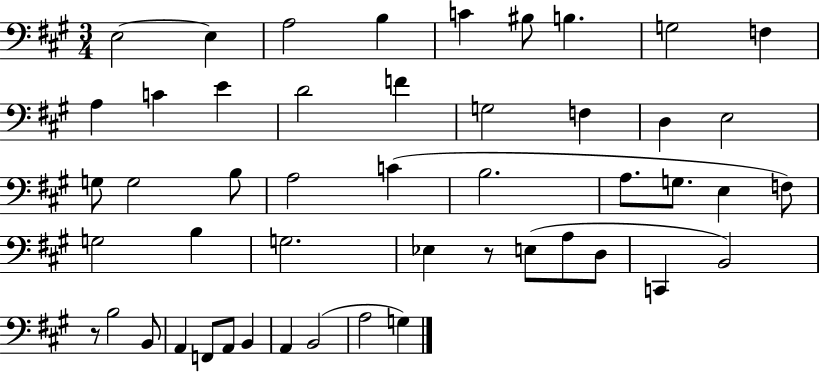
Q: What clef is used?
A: bass